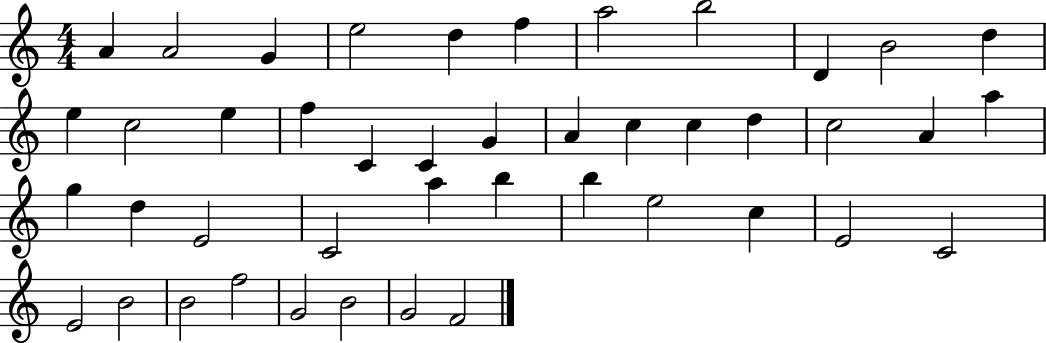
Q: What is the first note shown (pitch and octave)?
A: A4